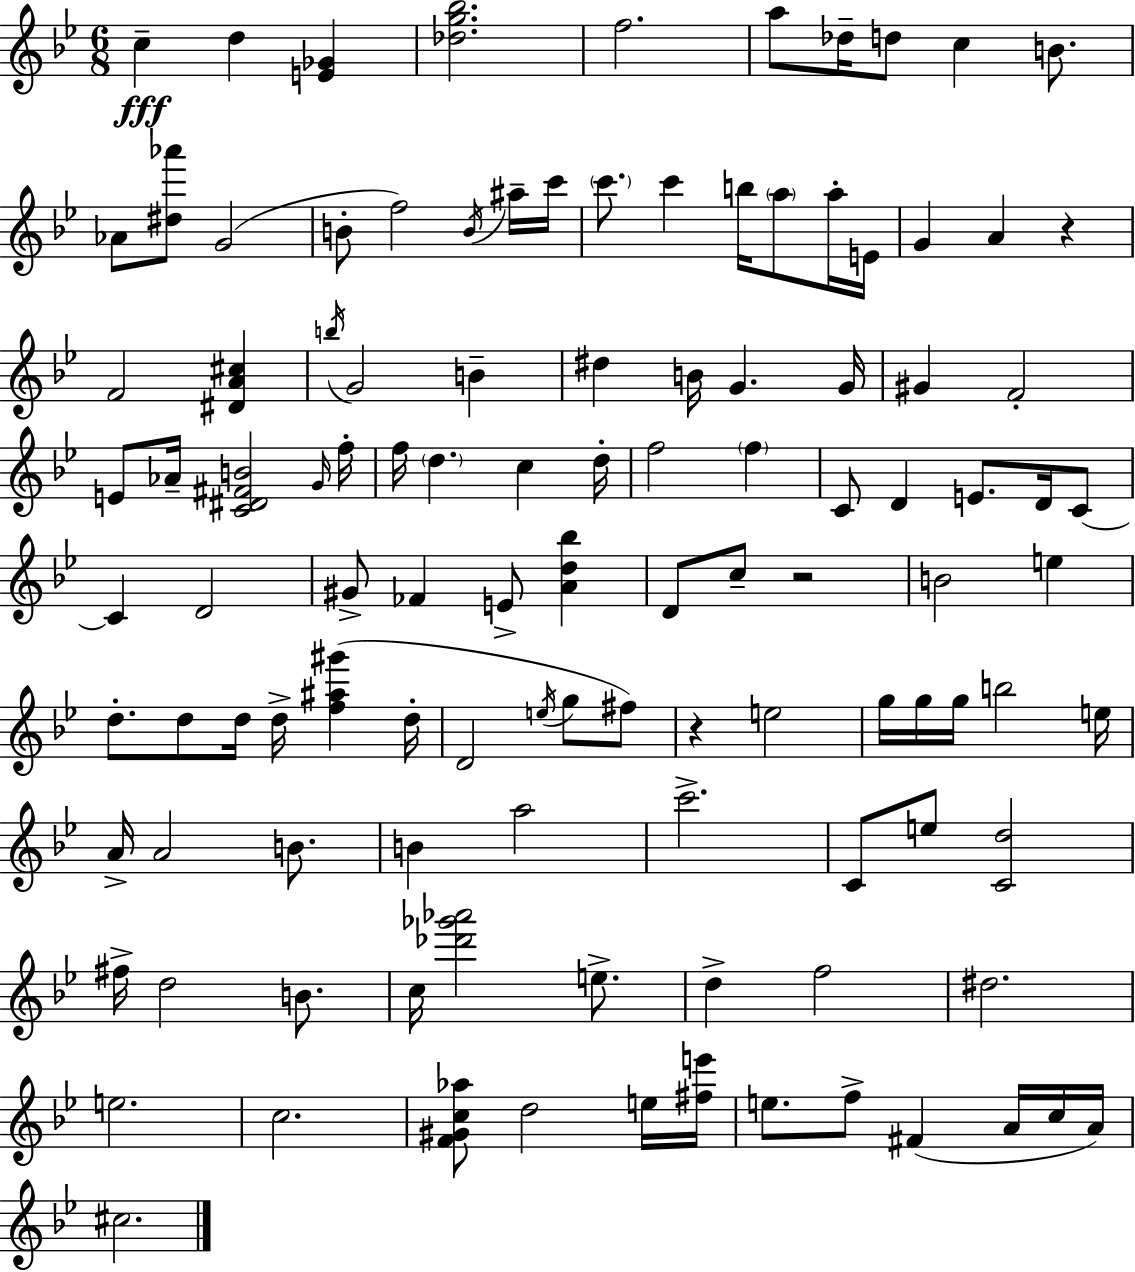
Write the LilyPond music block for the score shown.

{
  \clef treble
  \numericTimeSignature
  \time 6/8
  \key bes \major
  c''4--\fff d''4 <e' ges'>4 | <des'' g'' bes''>2. | f''2. | a''8 des''16-- d''8 c''4 b'8. | \break aes'8 <dis'' aes'''>8 g'2( | b'8-. f''2) \acciaccatura { b'16 } ais''16-- c'''16 | \parenthesize c'''8. c'''4 b''16 \parenthesize a''8 a''16-. e'16 | g'4 a'4 r4 | \break f'2 <dis' a' cis''>4 | \acciaccatura { b''16 } g'2 b'4-- | dis''4 b'16 g'4. g'16 | gis'4 f'2-. | \break e'8 aes'16-- <c' dis' fis' b'>2 \grace { g'16 } f''16-. | f''16 \parenthesize d''4. c''4 d''16-. | f''2 \parenthesize f''4 | c'8 d'4 e'8. d'16 c'8~ | \break c'4 d'2 | gis'8-> fes'4 e'8-> <a' d'' bes''>4 | d'8 c''8-- r2 | b'2 e''4 | \break d''8.-. d''8 d''16 d''16-> <f'' ais'' gis'''>4( d''16-. | d'2 \acciaccatura { e''16 } g''8 fis''8) | r4 e''2 | g''16 g''16 g''16 b''2 e''16 | \break a'16-> a'2 b'8. | b'4 a''2 | c'''2.-> | c'8 e''8 <c' d''>2 | \break fis''16-> d''2 b'8. | c''16 <des''' ges''' aes'''>2 e''8.-> | d''4-> f''2 | dis''2. | \break e''2. | c''2. | <f' gis' c'' aes''>8 d''2 e''16 <fis'' e'''>16 | e''8. f''8-> fis'4( a'16 c''16 a'16) | \break cis''2. | \bar "|."
}